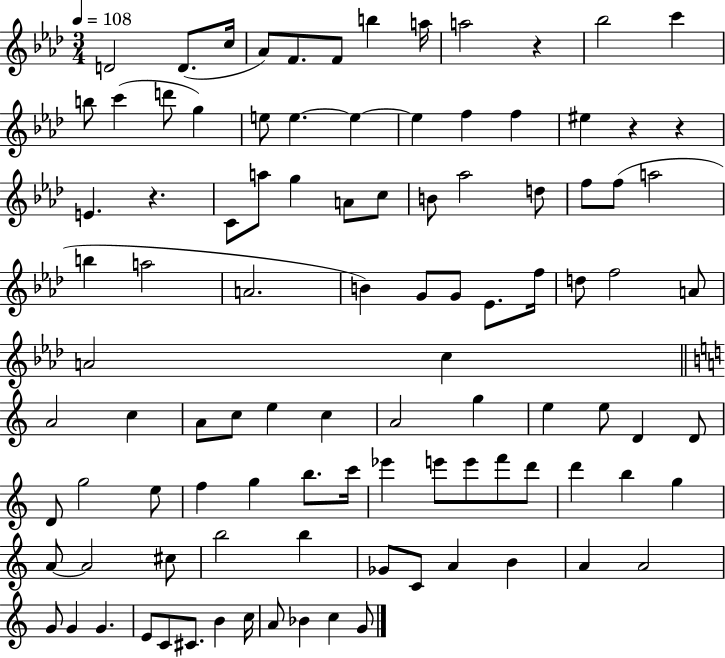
X:1
T:
M:3/4
L:1/8
Q:1/4=108
K:Ab
=D4 (=D3/2 c/2 | A) F3/2 F =b2 =a/2 | =a4 z2 | b4 c'2 |
=b (c'2 =d' g2) | =e =e3- =e2- | =e2 f2 f2 | ^e2 z2 z2 |
=E3 z3 | C =a g2 =A c | =B a4 =d | f (f =a4 |
=b2 =a4 | =A6 | =B2) G G E3/2 f/2 | =d f4 =A |
=A4 c2 ||
K:Am
A4 c2 | A c e2 c2 | A4 g2 | e2 e D2 D |
D g4 e | f2 g2 b3/2 c'/2 | _e'2 =e' =e' f' d' | d'2 b2 g2 |
A- A4 ^c | b4 b2 | _G C A2 B2 | A2 A4 |
G G2 G3 | E C ^C3/2 B2 =c/2 | A _B2 c2 G |]